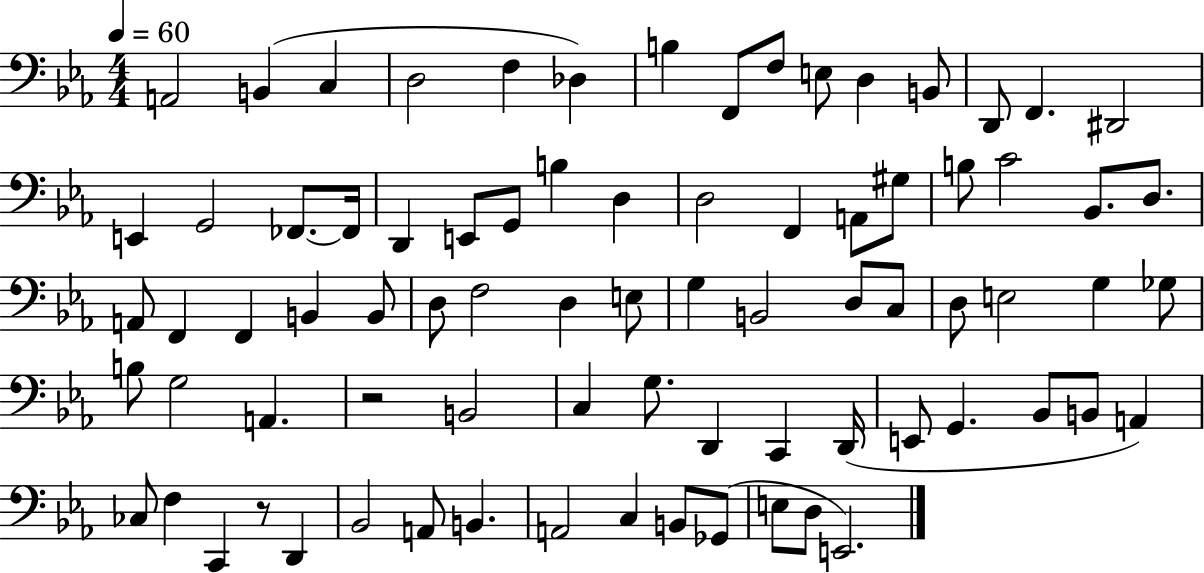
A2/h B2/q C3/q D3/h F3/q Db3/q B3/q F2/e F3/e E3/e D3/q B2/e D2/e F2/q. D#2/h E2/q G2/h Fb2/e. Fb2/s D2/q E2/e G2/e B3/q D3/q D3/h F2/q A2/e G#3/e B3/e C4/h Bb2/e. D3/e. A2/e F2/q F2/q B2/q B2/e D3/e F3/h D3/q E3/e G3/q B2/h D3/e C3/e D3/e E3/h G3/q Gb3/e B3/e G3/h A2/q. R/h B2/h C3/q G3/e. D2/q C2/q D2/s E2/e G2/q. Bb2/e B2/e A2/q Cb3/e F3/q C2/q R/e D2/q Bb2/h A2/e B2/q. A2/h C3/q B2/e Gb2/e E3/e D3/e E2/h.